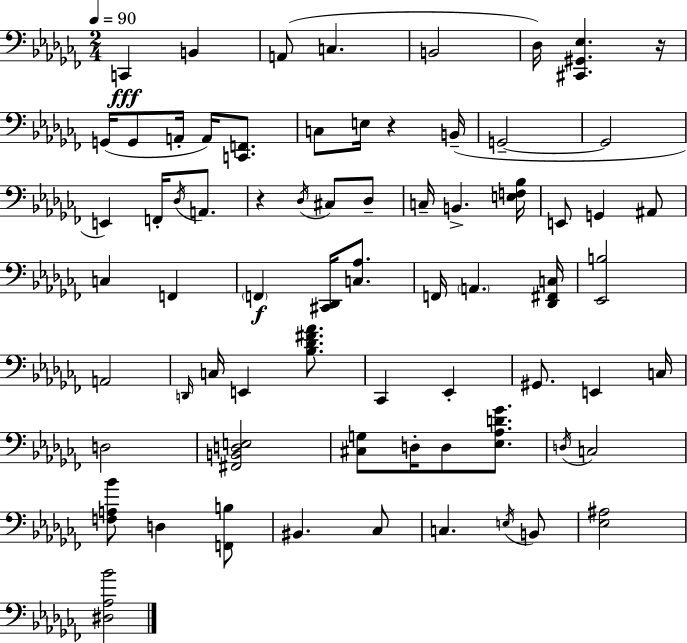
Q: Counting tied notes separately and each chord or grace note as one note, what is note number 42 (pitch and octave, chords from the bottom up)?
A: C3